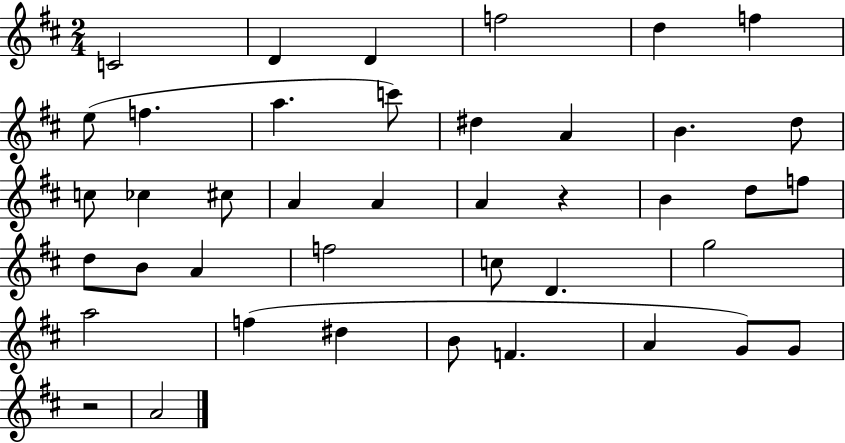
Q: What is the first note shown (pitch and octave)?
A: C4